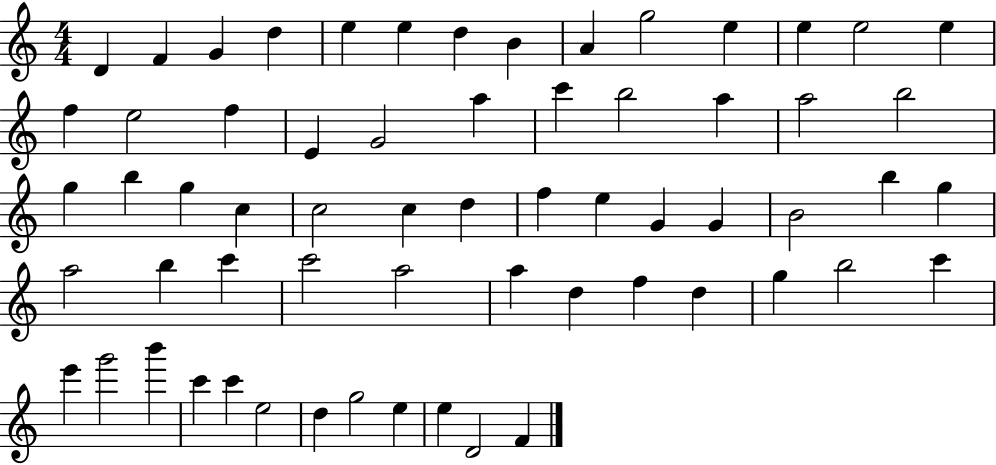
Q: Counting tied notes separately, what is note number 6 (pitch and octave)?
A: E5